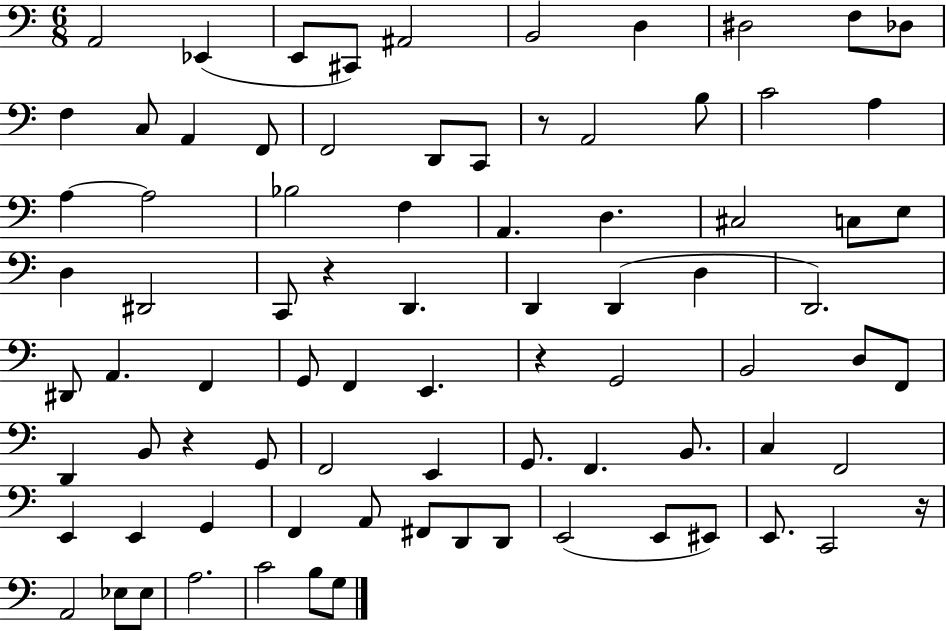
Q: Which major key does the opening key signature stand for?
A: C major